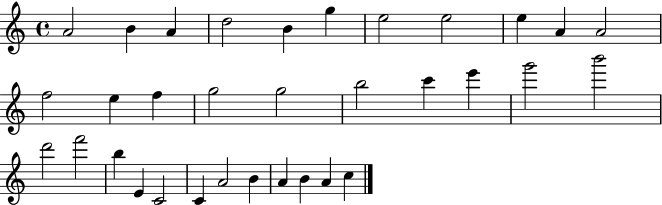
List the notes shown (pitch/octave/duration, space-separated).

A4/h B4/q A4/q D5/h B4/q G5/q E5/h E5/h E5/q A4/q A4/h F5/h E5/q F5/q G5/h G5/h B5/h C6/q E6/q G6/h B6/h D6/h F6/h B5/q E4/q C4/h C4/q A4/h B4/q A4/q B4/q A4/q C5/q